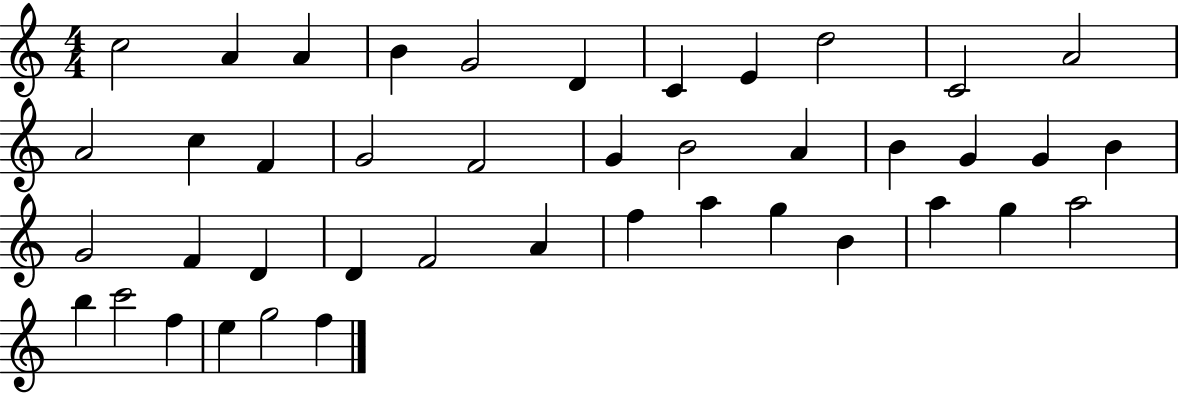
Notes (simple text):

C5/h A4/q A4/q B4/q G4/h D4/q C4/q E4/q D5/h C4/h A4/h A4/h C5/q F4/q G4/h F4/h G4/q B4/h A4/q B4/q G4/q G4/q B4/q G4/h F4/q D4/q D4/q F4/h A4/q F5/q A5/q G5/q B4/q A5/q G5/q A5/h B5/q C6/h F5/q E5/q G5/h F5/q